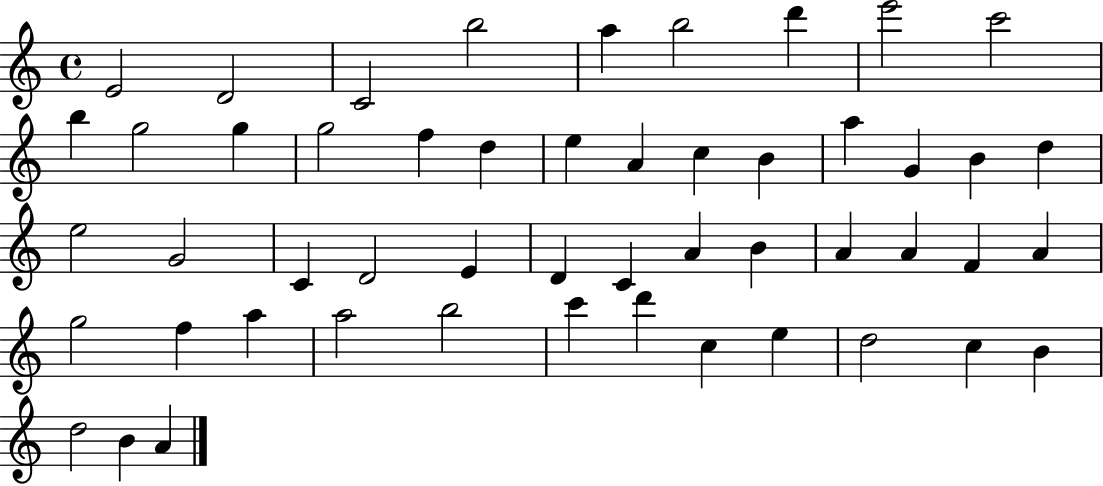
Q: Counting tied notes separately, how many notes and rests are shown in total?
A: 51